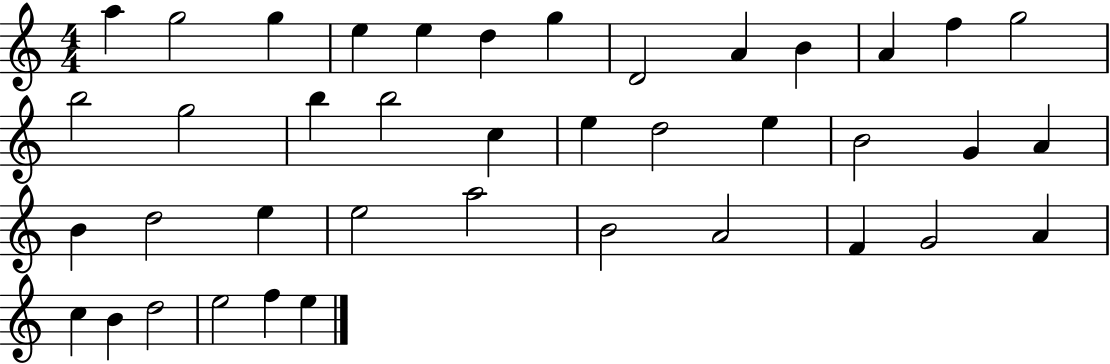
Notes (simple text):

A5/q G5/h G5/q E5/q E5/q D5/q G5/q D4/h A4/q B4/q A4/q F5/q G5/h B5/h G5/h B5/q B5/h C5/q E5/q D5/h E5/q B4/h G4/q A4/q B4/q D5/h E5/q E5/h A5/h B4/h A4/h F4/q G4/h A4/q C5/q B4/q D5/h E5/h F5/q E5/q